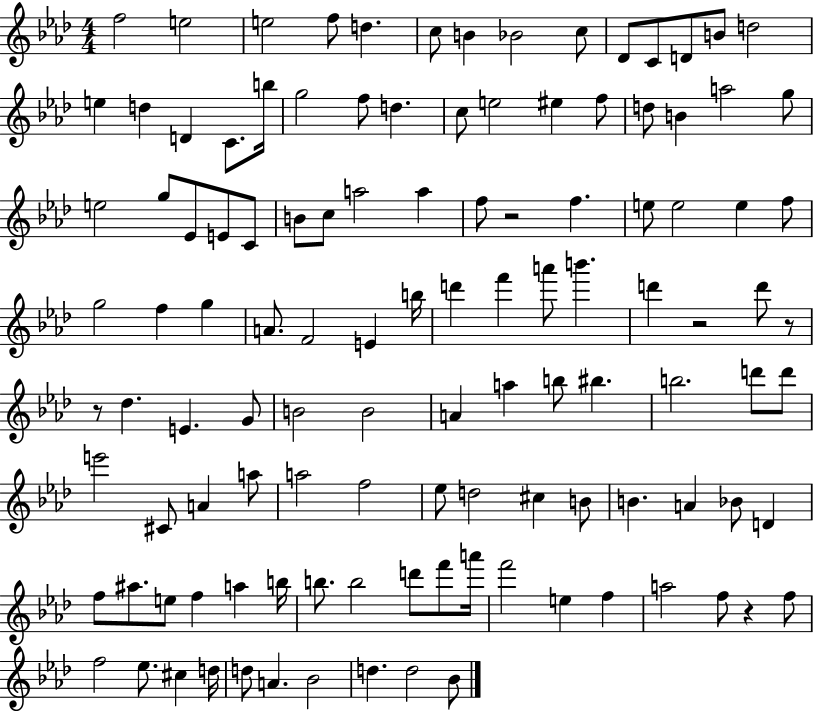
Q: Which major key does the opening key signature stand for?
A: Ab major